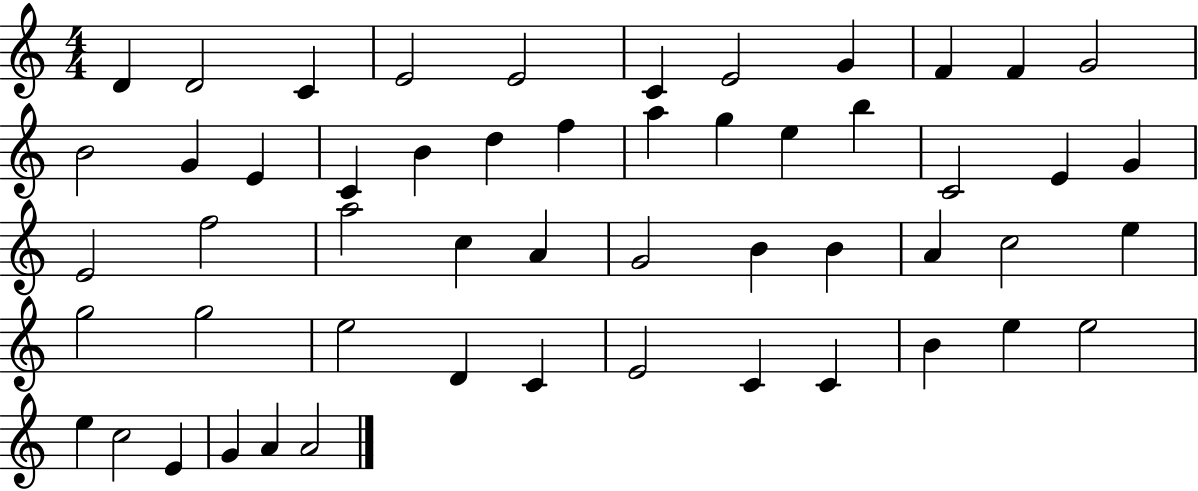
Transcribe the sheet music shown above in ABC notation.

X:1
T:
M:4/4
L:1/8
K:C
D2 D4 C2 | E4 E4 | C2 E4 G2 | F2 F2 G4 |
B4 G2 E2 | C2 B2 d2 f2 | a2 g2 e2 b2 | C4 E2 G2 |
E4 f4 | a4 c2 A2 | G4 B2 B2 | A2 c4 e2 |
g4 g4 | e4 D2 C2 | E4 C2 C2 | B2 e2 e4 |
e2 c4 E2 | G2 A2 A4 |]